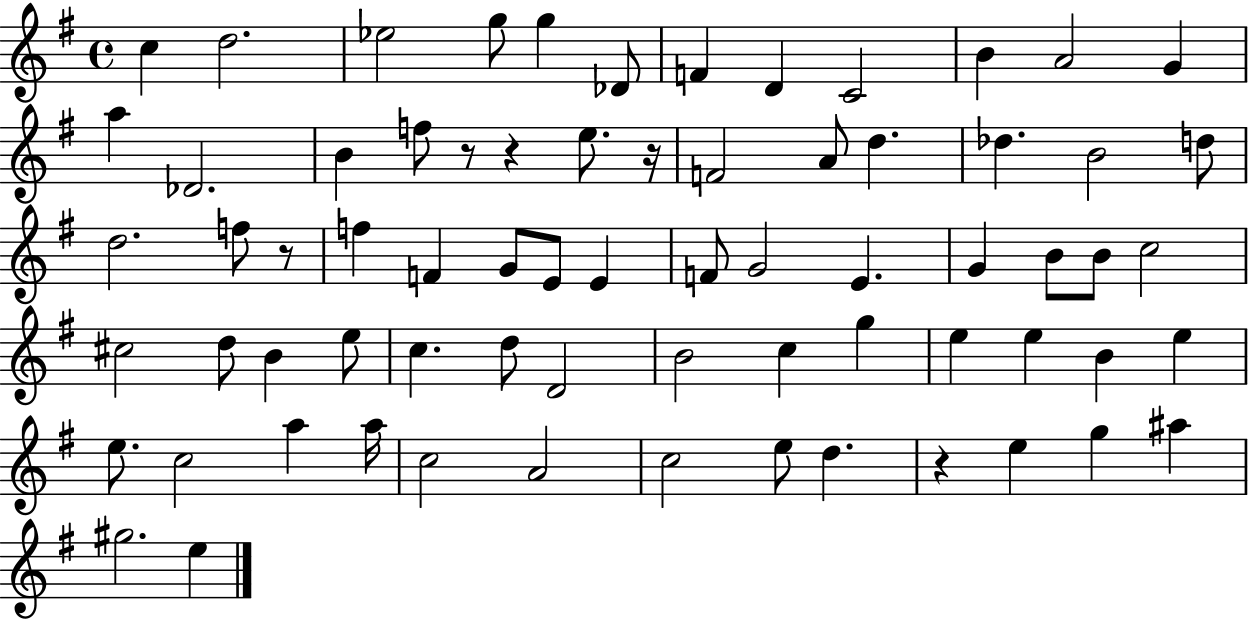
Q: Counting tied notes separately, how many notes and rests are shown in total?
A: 70